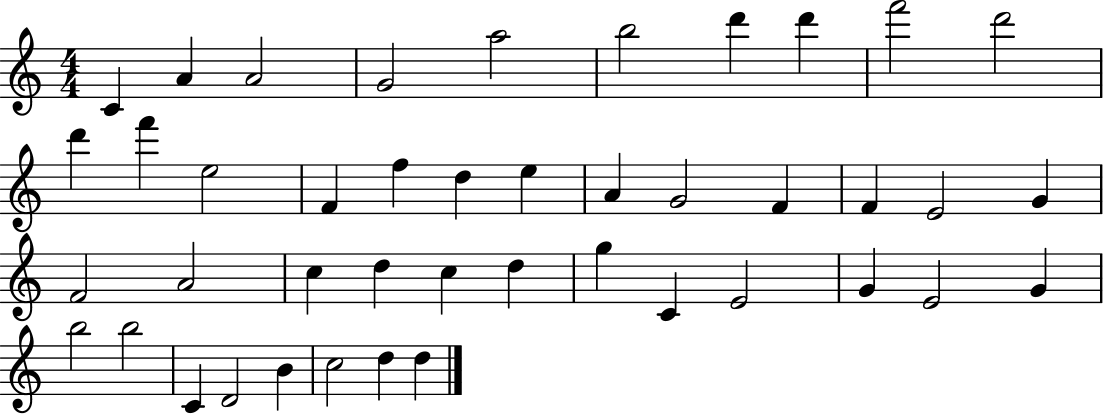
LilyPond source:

{
  \clef treble
  \numericTimeSignature
  \time 4/4
  \key c \major
  c'4 a'4 a'2 | g'2 a''2 | b''2 d'''4 d'''4 | f'''2 d'''2 | \break d'''4 f'''4 e''2 | f'4 f''4 d''4 e''4 | a'4 g'2 f'4 | f'4 e'2 g'4 | \break f'2 a'2 | c''4 d''4 c''4 d''4 | g''4 c'4 e'2 | g'4 e'2 g'4 | \break b''2 b''2 | c'4 d'2 b'4 | c''2 d''4 d''4 | \bar "|."
}